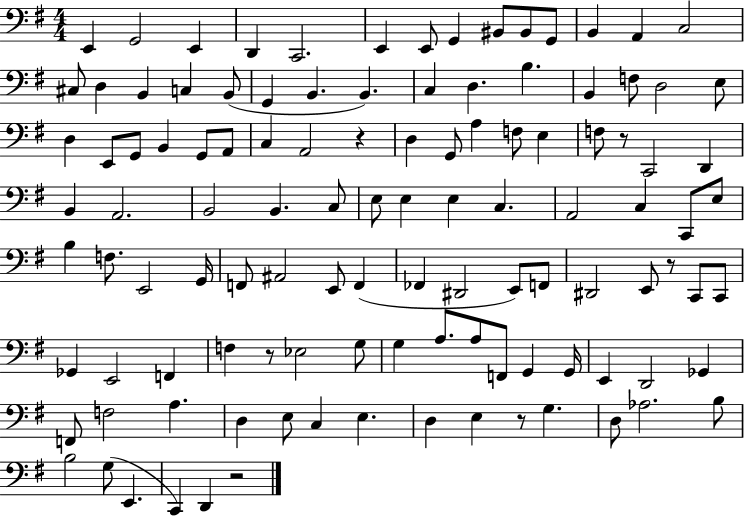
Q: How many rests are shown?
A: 6